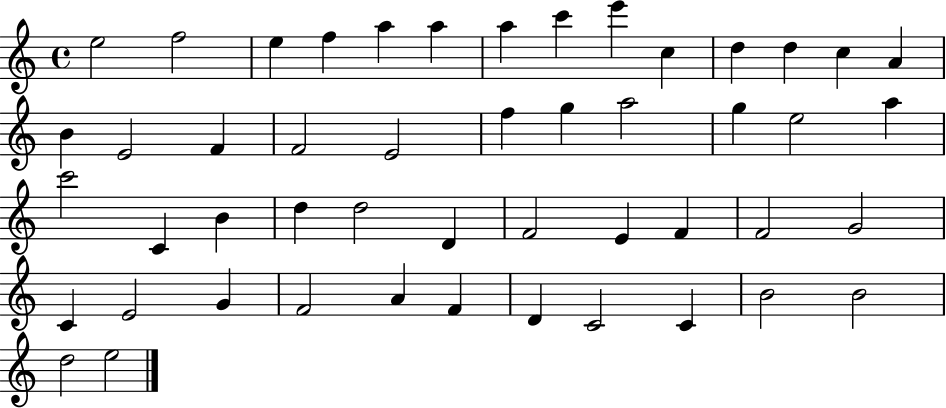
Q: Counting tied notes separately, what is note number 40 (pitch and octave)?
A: F4